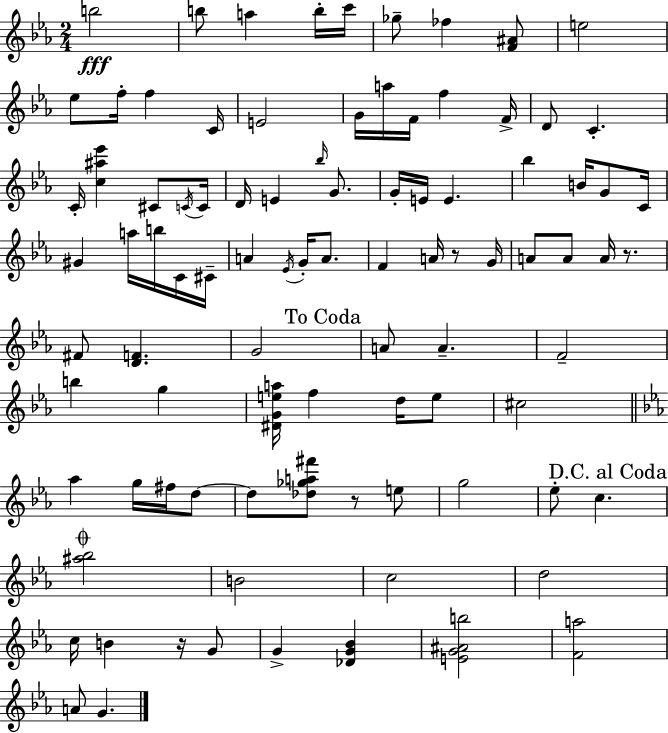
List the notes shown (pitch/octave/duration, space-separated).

B5/h B5/e A5/q B5/s C6/s Gb5/e Fb5/q [F4,A#4]/e E5/h Eb5/e F5/s F5/q C4/s E4/h G4/s A5/s F4/s F5/q F4/s D4/e C4/q. C4/s [C5,A#5,Eb6]/q C#4/e {C4/s} C4/s D4/s E4/q {Bb5/s} G4/e. G4/s E4/s E4/q. Bb5/q B4/s G4/e C4/s G#4/q A5/s B5/s C4/s C#4/s A4/q {Eb4/s} G4/s A4/e. F4/q A4/s R/e G4/s A4/e A4/e A4/s R/e. F#4/e [D4,F4]/q. G4/h A4/e A4/q. F4/h B5/q G5/q [D#4,G4,E5,A5]/s F5/q D5/s E5/e C#5/h Ab5/q G5/s F#5/s D5/e D5/e [Db5,Gb5,A5,F#6]/e R/e E5/e G5/h Eb5/e C5/q. [A#5,Bb5]/h B4/h C5/h D5/h C5/s B4/q R/s G4/e G4/q [Db4,G4,Bb4]/q [E4,G4,A#4,B5]/h [F4,A5]/h A4/e G4/q.